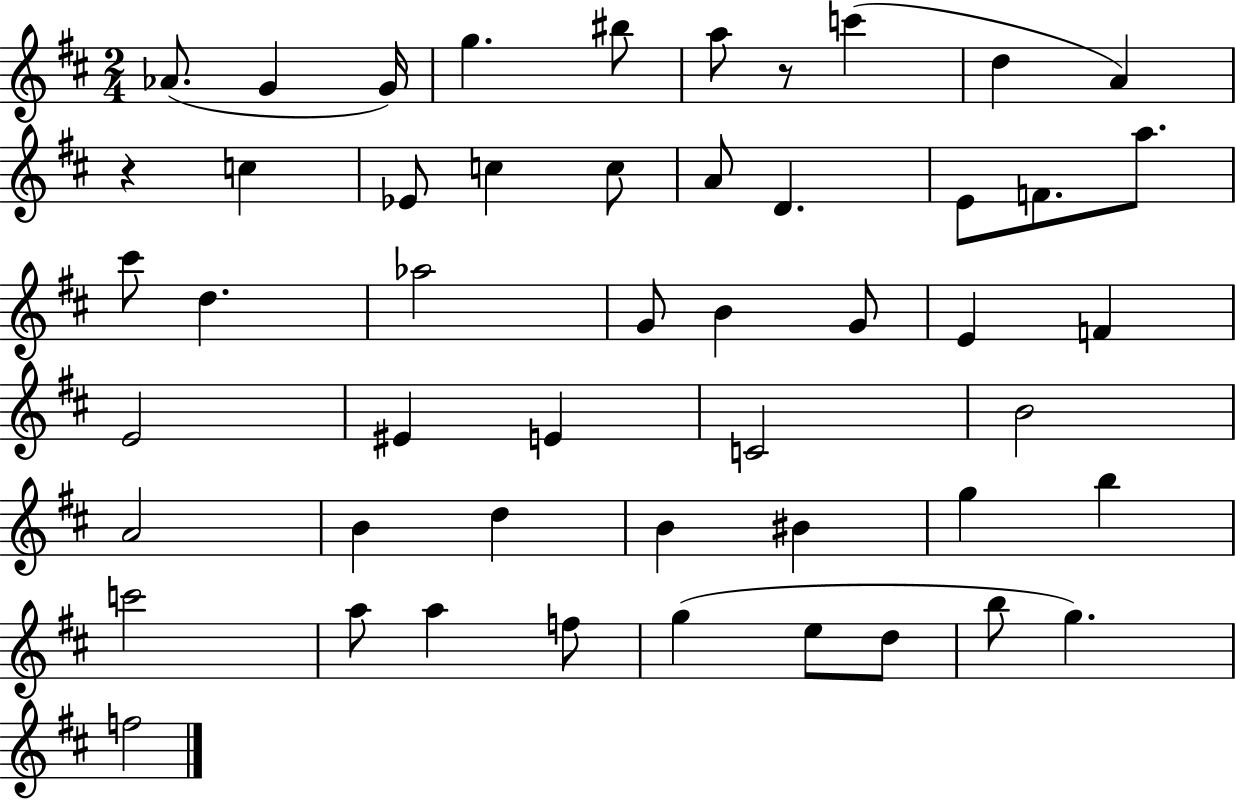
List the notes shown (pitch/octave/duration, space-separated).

Ab4/e. G4/q G4/s G5/q. B#5/e A5/e R/e C6/q D5/q A4/q R/q C5/q Eb4/e C5/q C5/e A4/e D4/q. E4/e F4/e. A5/e. C#6/e D5/q. Ab5/h G4/e B4/q G4/e E4/q F4/q E4/h E#4/q E4/q C4/h B4/h A4/h B4/q D5/q B4/q B#4/q G5/q B5/q C6/h A5/e A5/q F5/e G5/q E5/e D5/e B5/e G5/q. F5/h